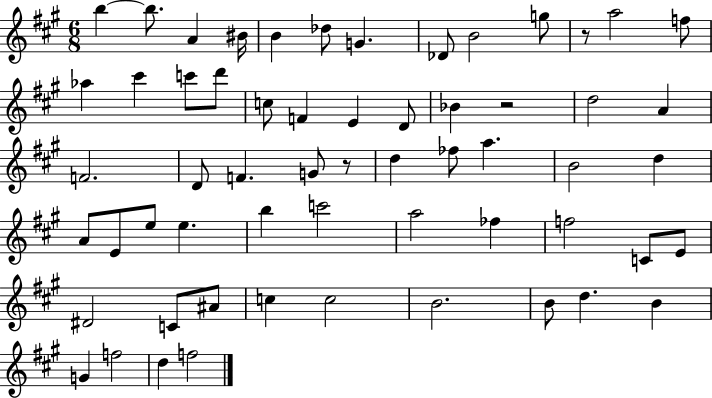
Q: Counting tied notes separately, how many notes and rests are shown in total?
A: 59